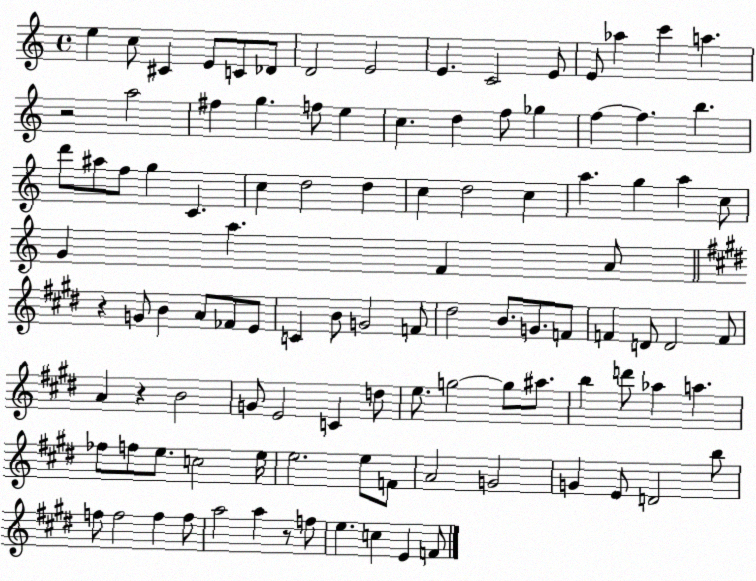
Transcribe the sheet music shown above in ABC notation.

X:1
T:
M:C
L:1/8
K:C
e2 c ^C2 E =C _D | D4 E4 | E3 C4 E | E _a2 c'2 =a3 |
z4 a4 | ^f2 g3 =f e2 | c3 d2 f _g2 | f2- f3 b3 |
d' ^a f g2 C3 | c2 d4 d2 | c2 d4 c2 | a3 g2 a2 c |
G2 a3 F2 A ||
K:E
z2 =G B2 A _F E | =C2 B =G4 =F | d4 B3/2 =G3/2 =F | =F2 =D =D4 =F |
A2 z2 B4 | =G E4 =C2 =d | e3/2 =g4- =g ^a3/2 | b2 =d' _a2 =a3 |
_f =f e3/2 =c4 e/2 | e6 e =F | A4 =G4 | =G2 E =D4 b |
=f =f4 =f2 =f | a4 a2 z =f | e3 =c2 E2 =F |]